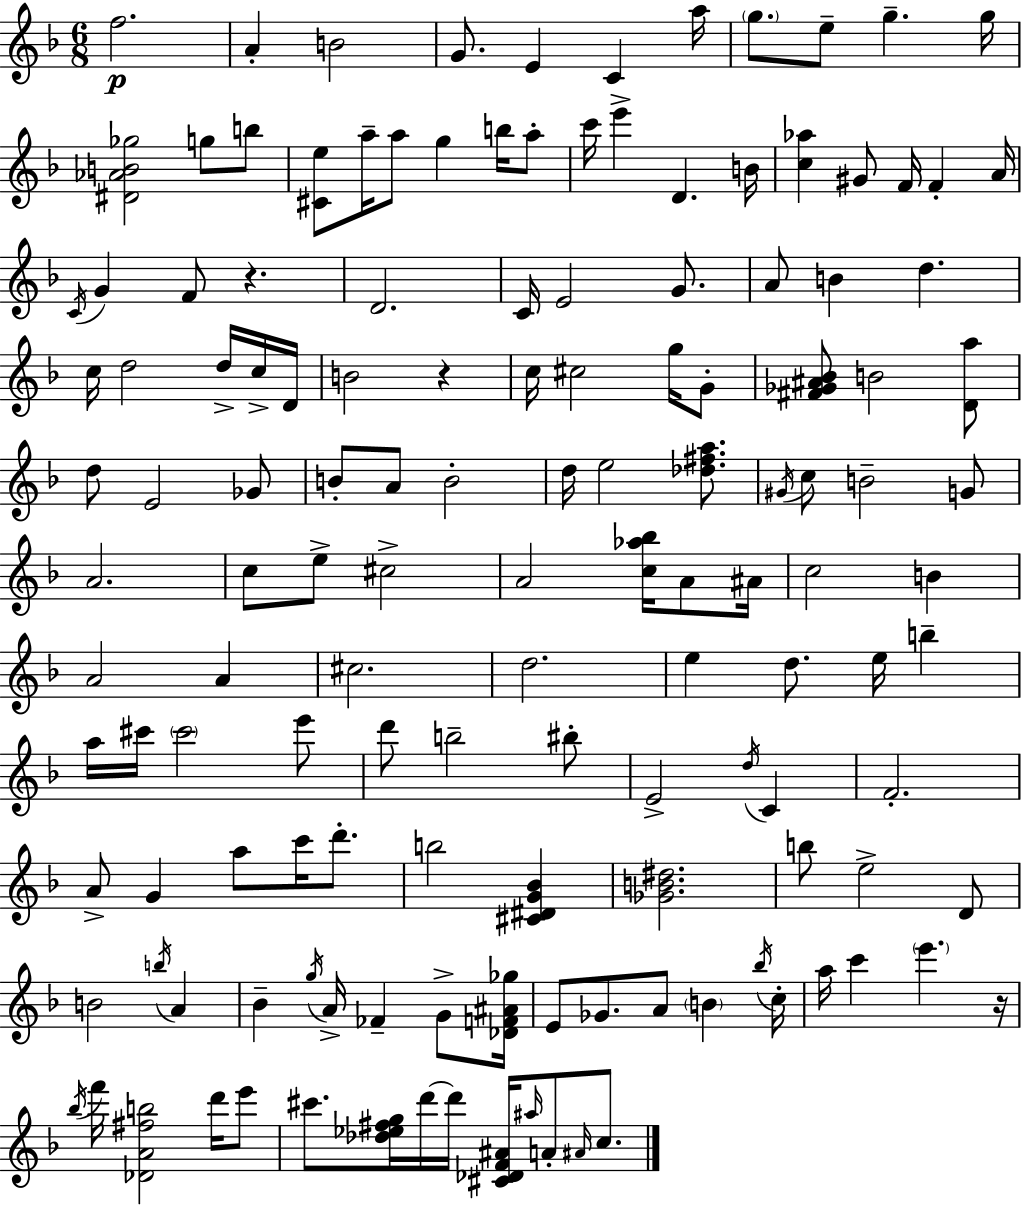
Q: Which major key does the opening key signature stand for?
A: F major